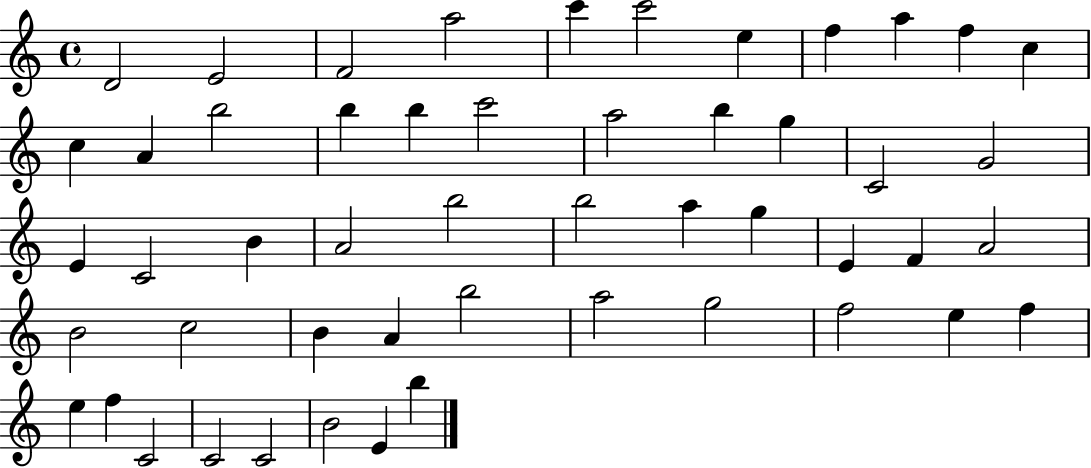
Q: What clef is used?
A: treble